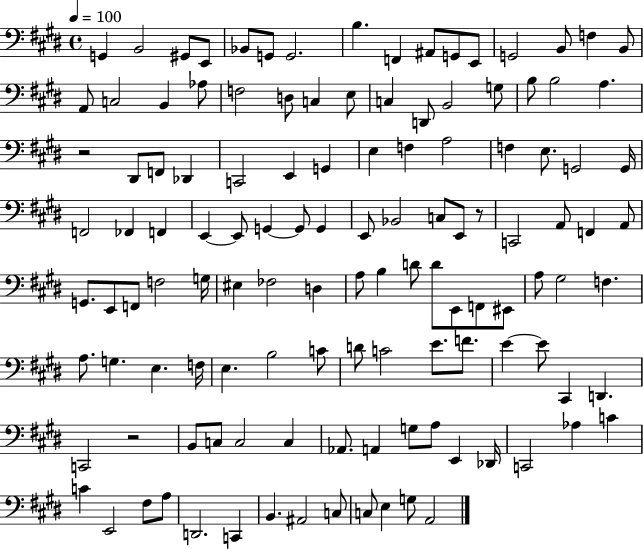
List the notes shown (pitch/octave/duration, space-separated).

G2/q B2/h G#2/e E2/e Bb2/e G2/e G2/h. B3/q. F2/q A#2/e G2/e E2/e G2/h B2/e F3/q B2/e A2/e C3/h B2/q Ab3/e F3/h D3/e C3/q E3/e C3/q D2/e B2/h G3/e B3/e B3/h A3/q. R/h D#2/e F2/e Db2/q C2/h E2/q G2/q E3/q F3/q A3/h F3/q E3/e. G2/h G2/s F2/h Fb2/q F2/q E2/q E2/e G2/q G2/e G2/q E2/e Bb2/h C3/e E2/e R/e C2/h A2/e F2/q A2/e G2/e. E2/e F2/e F3/h G3/s E#3/q Fb3/h D3/q A3/e B3/q D4/e D4/e E2/e F2/e E#2/e A3/e G#3/h F3/q. A3/e. G3/q. E3/q. F3/s E3/q. B3/h C4/e D4/e C4/h E4/e. F4/e. E4/q E4/e C#2/q D2/q. C2/h R/h B2/e C3/e C3/h C3/q Ab2/e. A2/q G3/e A3/e E2/q Db2/s C2/h Ab3/q C4/q C4/q E2/h F#3/e A3/e D2/h. C2/q B2/q. A#2/h C3/e C3/e E3/q G3/e A2/h